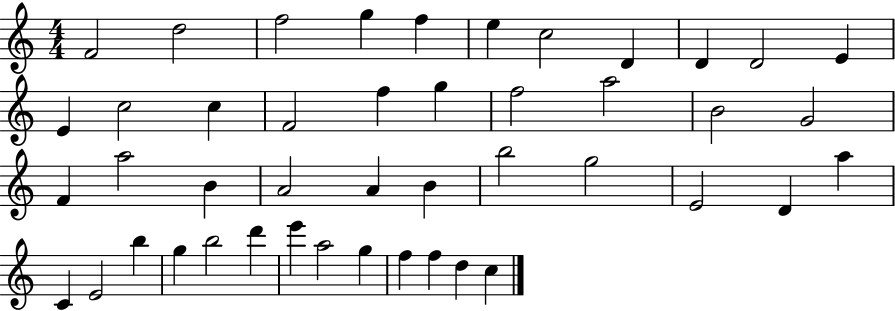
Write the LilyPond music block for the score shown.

{
  \clef treble
  \numericTimeSignature
  \time 4/4
  \key c \major
  f'2 d''2 | f''2 g''4 f''4 | e''4 c''2 d'4 | d'4 d'2 e'4 | \break e'4 c''2 c''4 | f'2 f''4 g''4 | f''2 a''2 | b'2 g'2 | \break f'4 a''2 b'4 | a'2 a'4 b'4 | b''2 g''2 | e'2 d'4 a''4 | \break c'4 e'2 b''4 | g''4 b''2 d'''4 | e'''4 a''2 g''4 | f''4 f''4 d''4 c''4 | \break \bar "|."
}